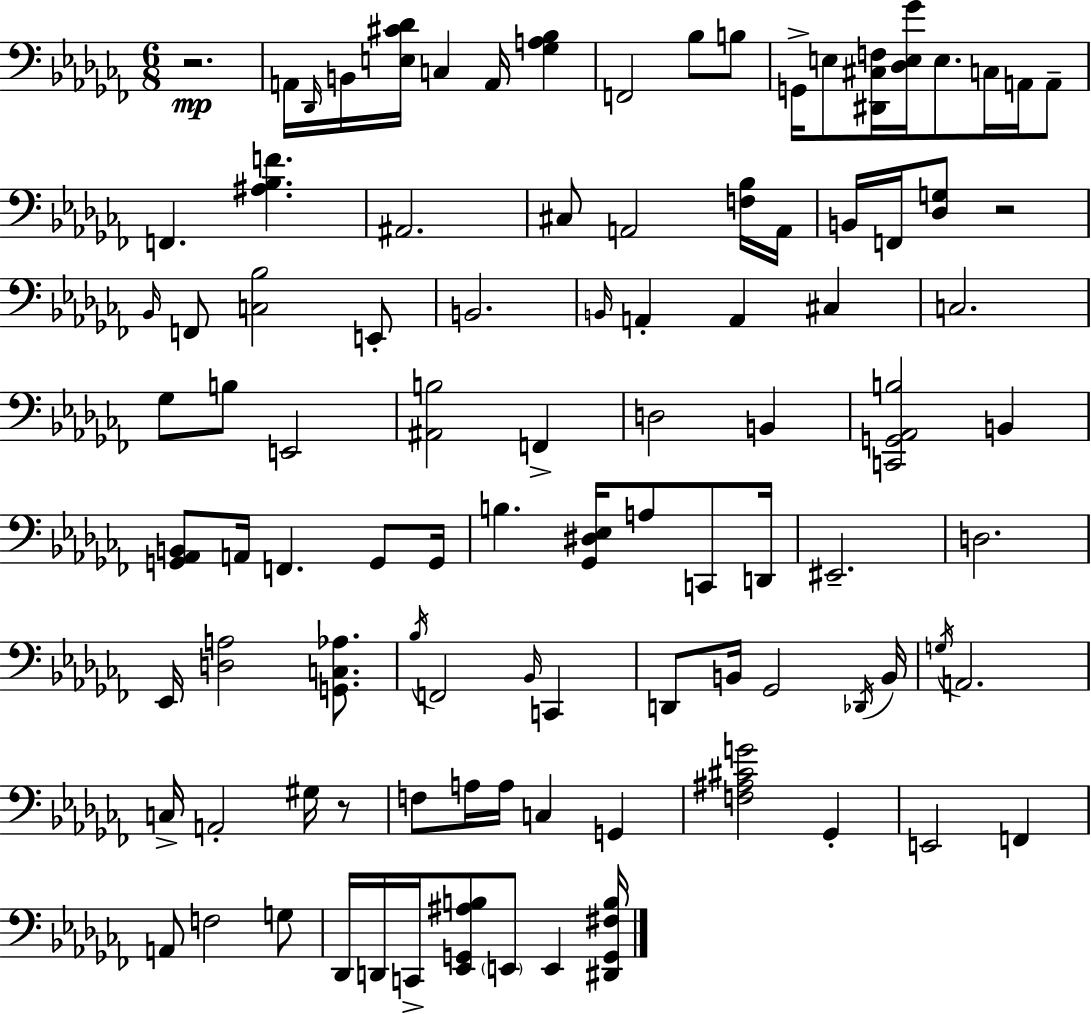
R/h. A2/s {Db2/s} B2/s [E3,C#4,Db4]/s C3/q A2/s [Gb3,A3,Bb3]/q F2/h Bb3/e B3/e G2/s E3/e [D#2,C#3,F3]/s [Db3,E3,Gb4]/s E3/e. C3/s A2/s A2/e F2/q. [A#3,Bb3,F4]/q. A#2/h. C#3/e A2/h [F3,Bb3]/s A2/s B2/s F2/s [Db3,G3]/e R/h {Bb2/s} F2/e [C3,Bb3]/h E2/e B2/h. {B2/s} A2/q A2/q C#3/q C3/h. Gb3/e B3/e E2/h [A#2,B3]/h F2/q D3/h B2/q [C2,G2,Ab2,B3]/h B2/q [G2,Ab2,B2]/e A2/s F2/q. G2/e G2/s B3/q. [Gb2,D#3,Eb3]/s A3/e C2/e D2/s E#2/h. D3/h. Eb2/s [D3,A3]/h [G2,C3,Ab3]/e. {Bb3/s} F2/h {Bb2/s} C2/q D2/e B2/s Gb2/h {Db2/s} B2/s {G3/s} A2/h. C3/s A2/h G#3/s R/e F3/e A3/s A3/s C3/q G2/q [F3,A#3,C#4,G4]/h Gb2/q E2/h F2/q A2/e F3/h G3/e Db2/s D2/s C2/s [Eb2,G2,A#3,B3]/e E2/e E2/q [D#2,G2,F#3,B3]/s